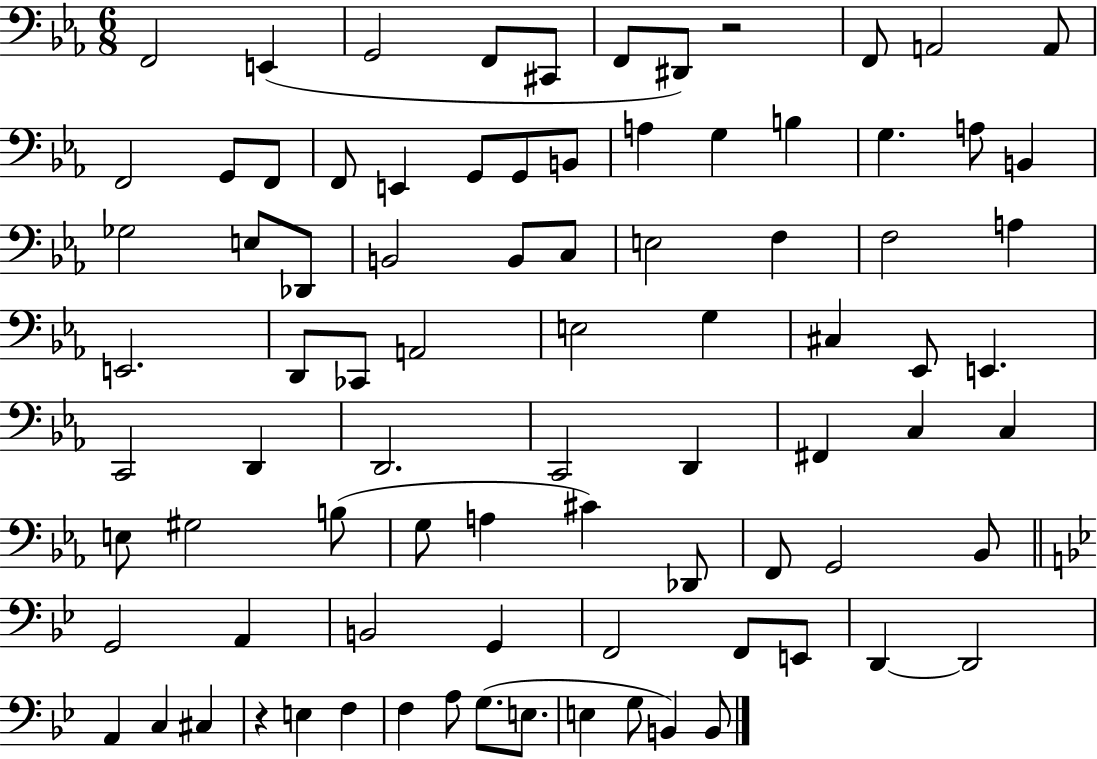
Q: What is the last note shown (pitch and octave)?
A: B2